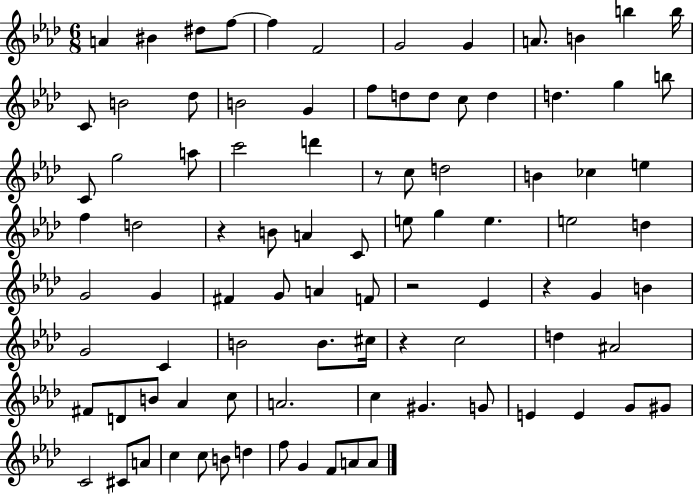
{
  \clef treble
  \numericTimeSignature
  \time 6/8
  \key aes \major
  a'4 bis'4 dis''8 f''8~ | f''4 f'2 | g'2 g'4 | a'8. b'4 b''4 b''16 | \break c'8 b'2 des''8 | b'2 g'4 | f''8 d''8 d''8 c''8 d''4 | d''4. g''4 b''8 | \break c'8 g''2 a''8 | c'''2 d'''4 | r8 c''8 d''2 | b'4 ces''4 e''4 | \break f''4 d''2 | r4 b'8 a'4 c'8 | e''8 g''4 e''4. | e''2 d''4 | \break g'2 g'4 | fis'4 g'8 a'4 f'8 | r2 ees'4 | r4 g'4 b'4 | \break g'2 c'4 | b'2 b'8. cis''16 | r4 c''2 | d''4 ais'2 | \break fis'8 d'8 b'8 aes'4 c''8 | a'2. | c''4 gis'4. g'8 | e'4 e'4 g'8 gis'8 | \break c'2 cis'8 a'8 | c''4 c''8 b'8 d''4 | f''8 g'4 f'8 a'8 a'8 | \bar "|."
}